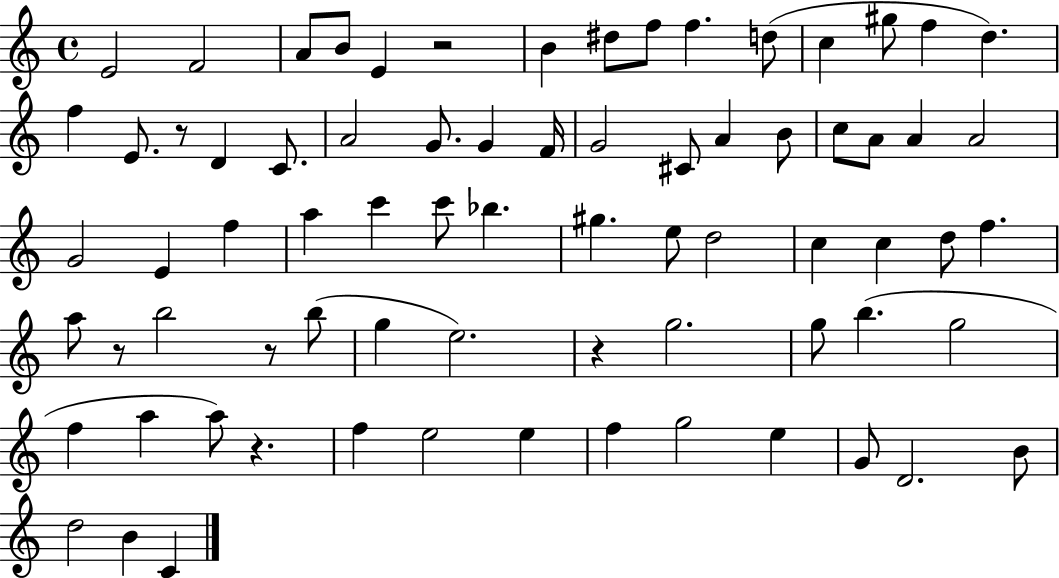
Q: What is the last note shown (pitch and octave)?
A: C4